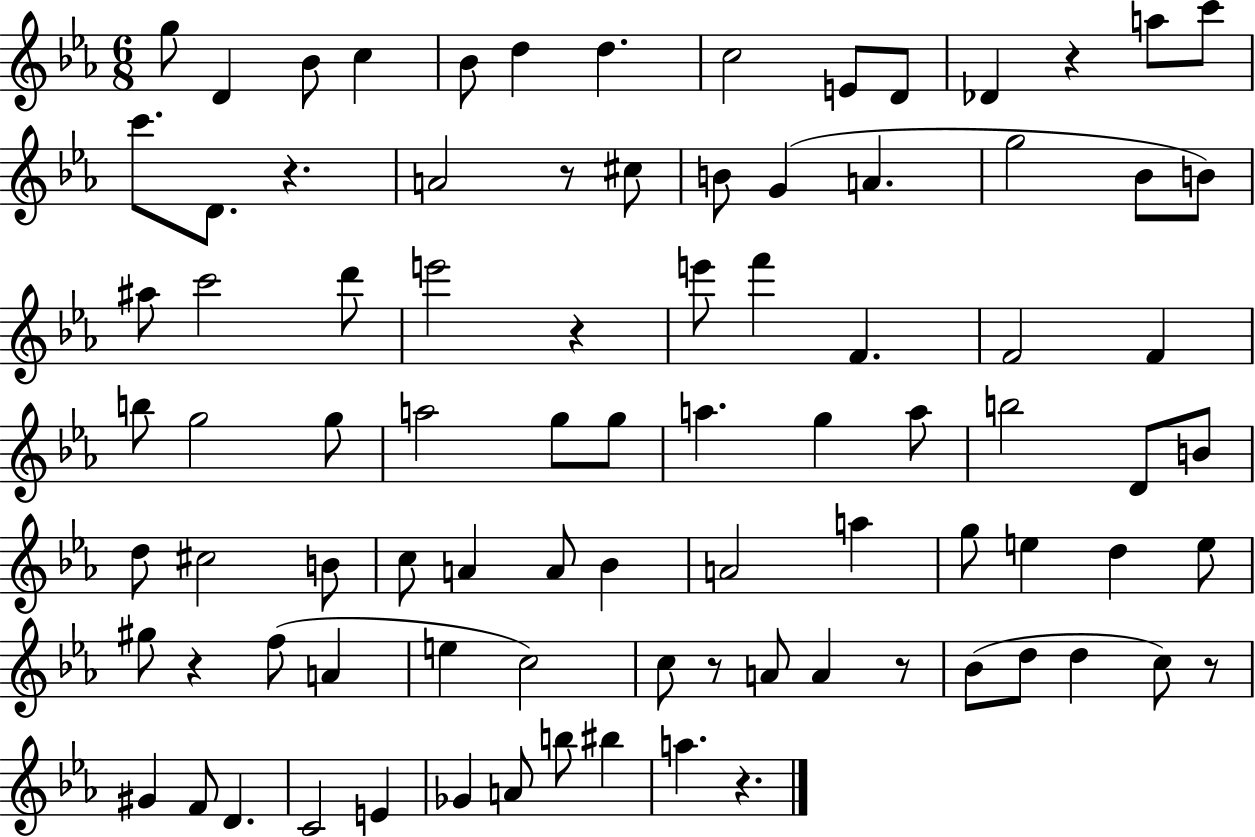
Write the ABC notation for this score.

X:1
T:
M:6/8
L:1/8
K:Eb
g D2 B c2 | B d2 d3 | c4 =E D | _D2 z2 =a c' |
c'3/2 D3/2 z3 | =A4 z ^c | =B (G2 =A3 | g4 B =B) |
^a c'4 d' | =e'4 z2 | =e' f'2 F3 | F4 F2 |
=b g4 g | =a4 g g | =a3 g2 =a | =b4 D =B |
d ^c4 =B | c =A2 =A B2 | =A4 =a2 | g =e2 d2 =e |
^g z2 (f =A2 | =e2 c4) | c z =A =A2 z | (B d d2 c) z |
^G2 F D3 | C4 =E2 | _G2 =A =b ^b2 | =a3 z3 |]